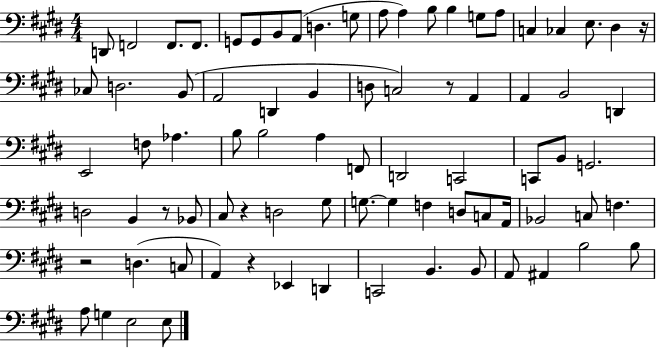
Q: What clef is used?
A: bass